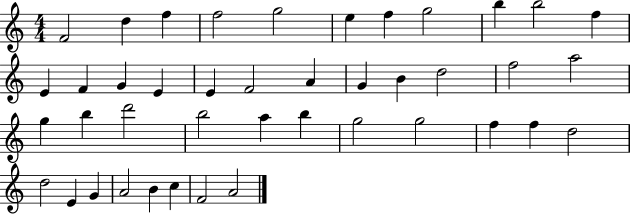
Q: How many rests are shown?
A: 0